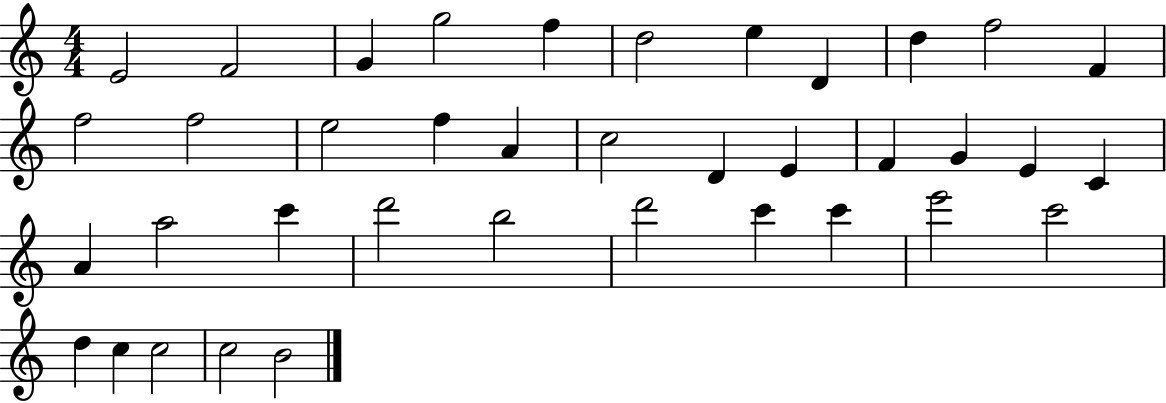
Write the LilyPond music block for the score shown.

{
  \clef treble
  \numericTimeSignature
  \time 4/4
  \key c \major
  e'2 f'2 | g'4 g''2 f''4 | d''2 e''4 d'4 | d''4 f''2 f'4 | \break f''2 f''2 | e''2 f''4 a'4 | c''2 d'4 e'4 | f'4 g'4 e'4 c'4 | \break a'4 a''2 c'''4 | d'''2 b''2 | d'''2 c'''4 c'''4 | e'''2 c'''2 | \break d''4 c''4 c''2 | c''2 b'2 | \bar "|."
}